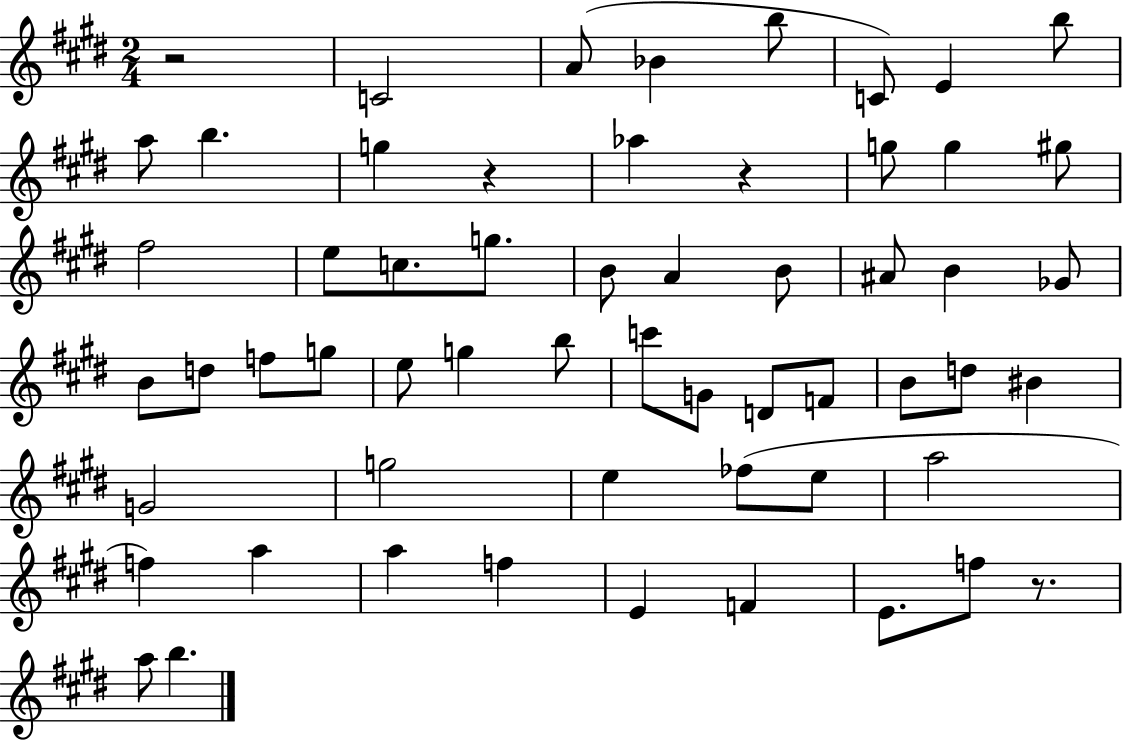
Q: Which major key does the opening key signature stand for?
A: E major